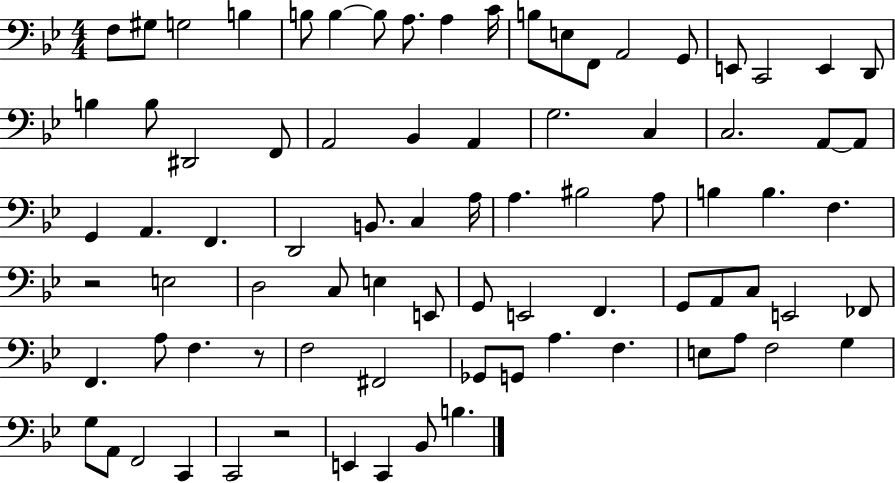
{
  \clef bass
  \numericTimeSignature
  \time 4/4
  \key bes \major
  f8 gis8 g2 b4 | b8 b4~ b8 a8. a4 c'16 | b8 e8 f,8 a,2 g,8 | e,8 c,2 e,4 d,8 | \break b4 b8 dis,2 f,8 | a,2 bes,4 a,4 | g2. c4 | c2. a,8~ a,8 | \break g,4 a,4. f,4. | d,2 b,8. c4 a16 | a4. bis2 a8 | b4 b4. f4. | \break r2 e2 | d2 c8 e4 e,8 | g,8 e,2 f,4. | g,8 a,8 c8 e,2 fes,8 | \break f,4. a8 f4. r8 | f2 fis,2 | ges,8 g,8 a4. f4. | e8 a8 f2 g4 | \break g8 a,8 f,2 c,4 | c,2 r2 | e,4 c,4 bes,8 b4. | \bar "|."
}